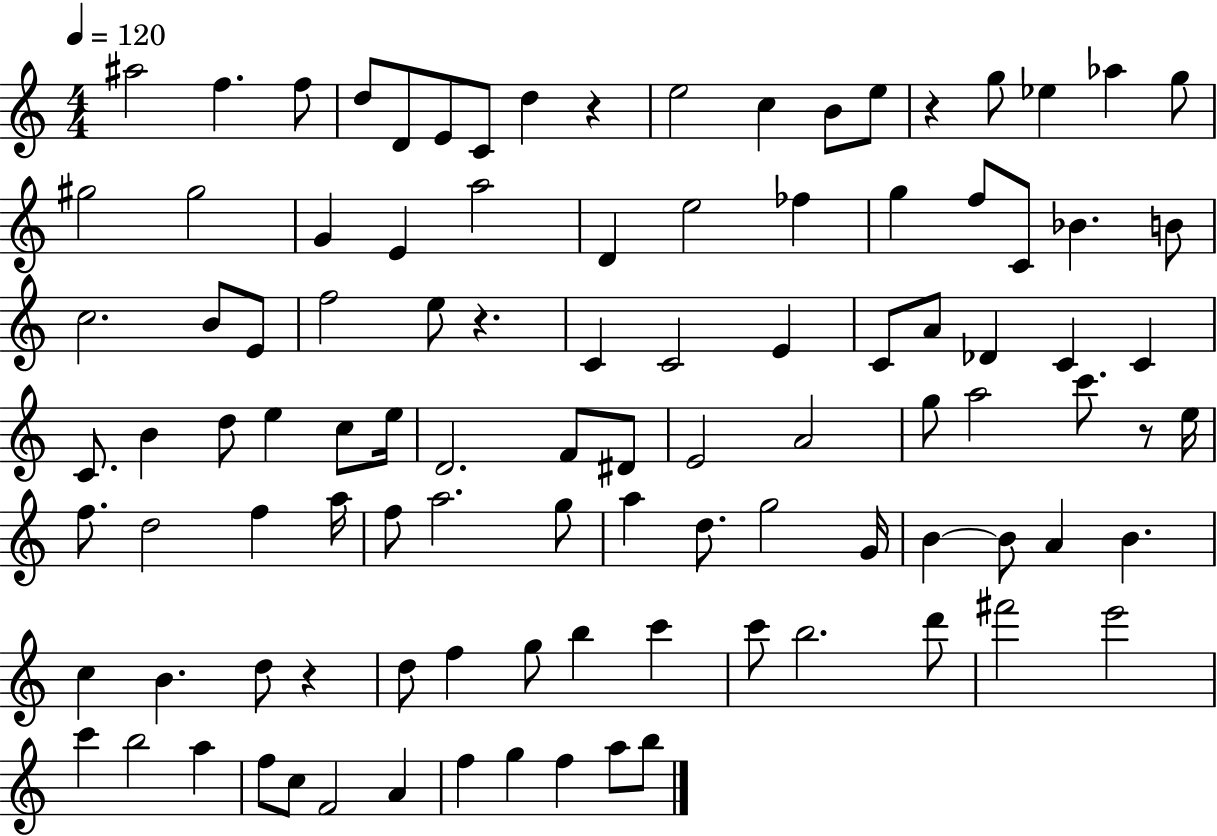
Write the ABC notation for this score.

X:1
T:
M:4/4
L:1/8
Q:1/4=120
K:C
^a4 f3 f | d D E C d2 z2 | e4 c2 B e | z2 g _e2 _a2 g |
^g4 ^g4 | G2 E2 a4 | D2 e4 _f2 | g2 f C _B3 =B |
c6 B E | f4 e z3 | C2 C4 E2 | C A _D2 C2 C2 |
C3/2 B2 d e2 c e/2 | D6 F ^D | E4 A4 | g a4 c'3/2 z e/2 |
f3/2 d4 f2 a/2 | f a6 g | a2 d3/2 g4 G/2 | B2- B A2 B3 |
c2 B3 d z2 | d f2 g b2 c'2 | c' b6 d' | ^f'4 e'4 |
c'2 b4 a2 | f c F4 A2 | f2 g2 f2 a b |]